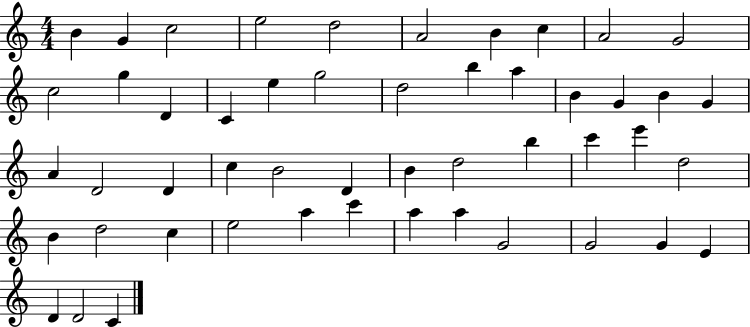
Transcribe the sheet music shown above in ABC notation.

X:1
T:
M:4/4
L:1/8
K:C
B2 G2 c4 | e4 d4 | A4 B2 c2 | A4 G4 |
c4 g2 D2 | C2 e2 g4 | d4 b2 a2 | B2 G2 B2 G2 |
A2 D4 D2 | c2 B4 D2 | B2 d4 b2 | c'2 e'2 d4 |
B2 d4 c2 | e4 a2 c'2 | a2 a2 G4 | G4 G2 E2 |
D2 D4 C2 |]